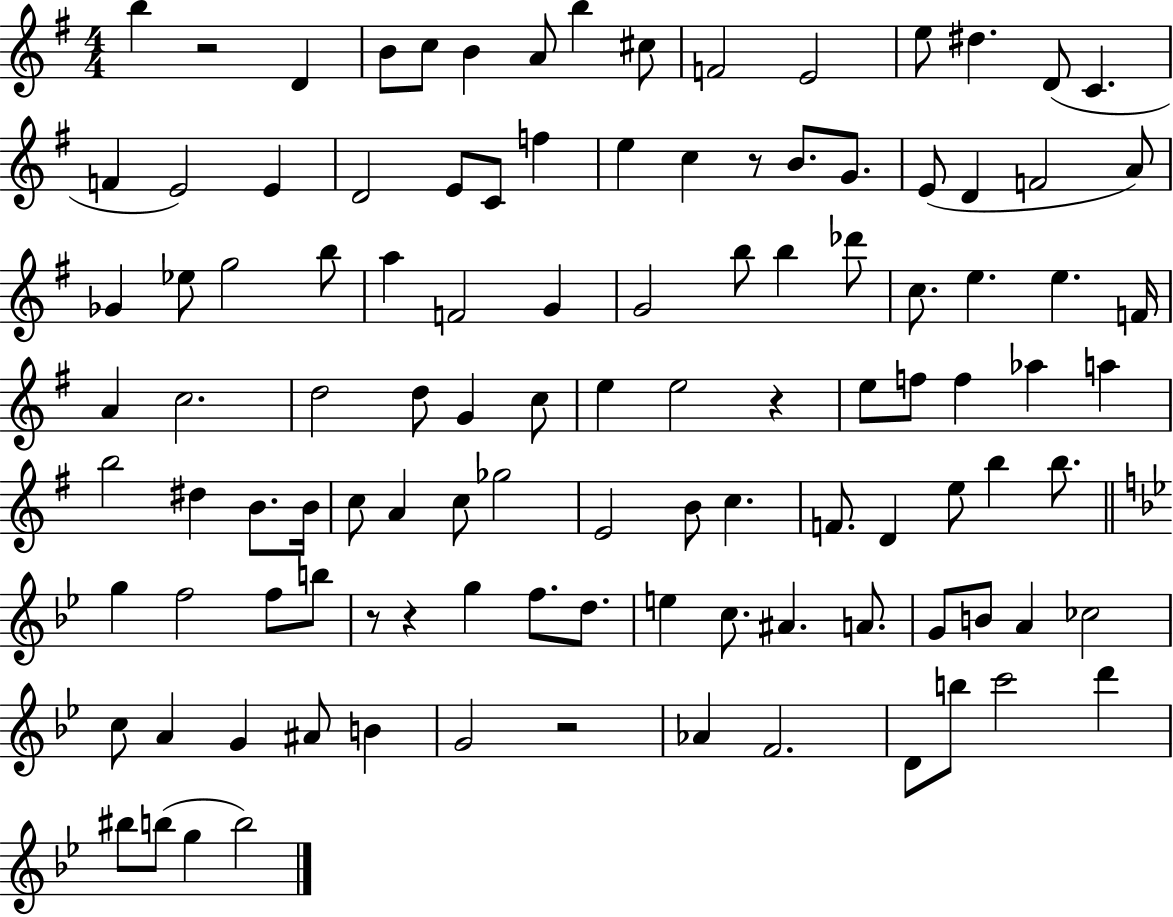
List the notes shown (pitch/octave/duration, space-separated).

B5/q R/h D4/q B4/e C5/e B4/q A4/e B5/q C#5/e F4/h E4/h E5/e D#5/q. D4/e C4/q. F4/q E4/h E4/q D4/h E4/e C4/e F5/q E5/q C5/q R/e B4/e. G4/e. E4/e D4/q F4/h A4/e Gb4/q Eb5/e G5/h B5/e A5/q F4/h G4/q G4/h B5/e B5/q Db6/e C5/e. E5/q. E5/q. F4/s A4/q C5/h. D5/h D5/e G4/q C5/e E5/q E5/h R/q E5/e F5/e F5/q Ab5/q A5/q B5/h D#5/q B4/e. B4/s C5/e A4/q C5/e Gb5/h E4/h B4/e C5/q. F4/e. D4/q E5/e B5/q B5/e. G5/q F5/h F5/e B5/e R/e R/q G5/q F5/e. D5/e. E5/q C5/e. A#4/q. A4/e. G4/e B4/e A4/q Cb5/h C5/e A4/q G4/q A#4/e B4/q G4/h R/h Ab4/q F4/h. D4/e B5/e C6/h D6/q B#5/e B5/e G5/q B5/h